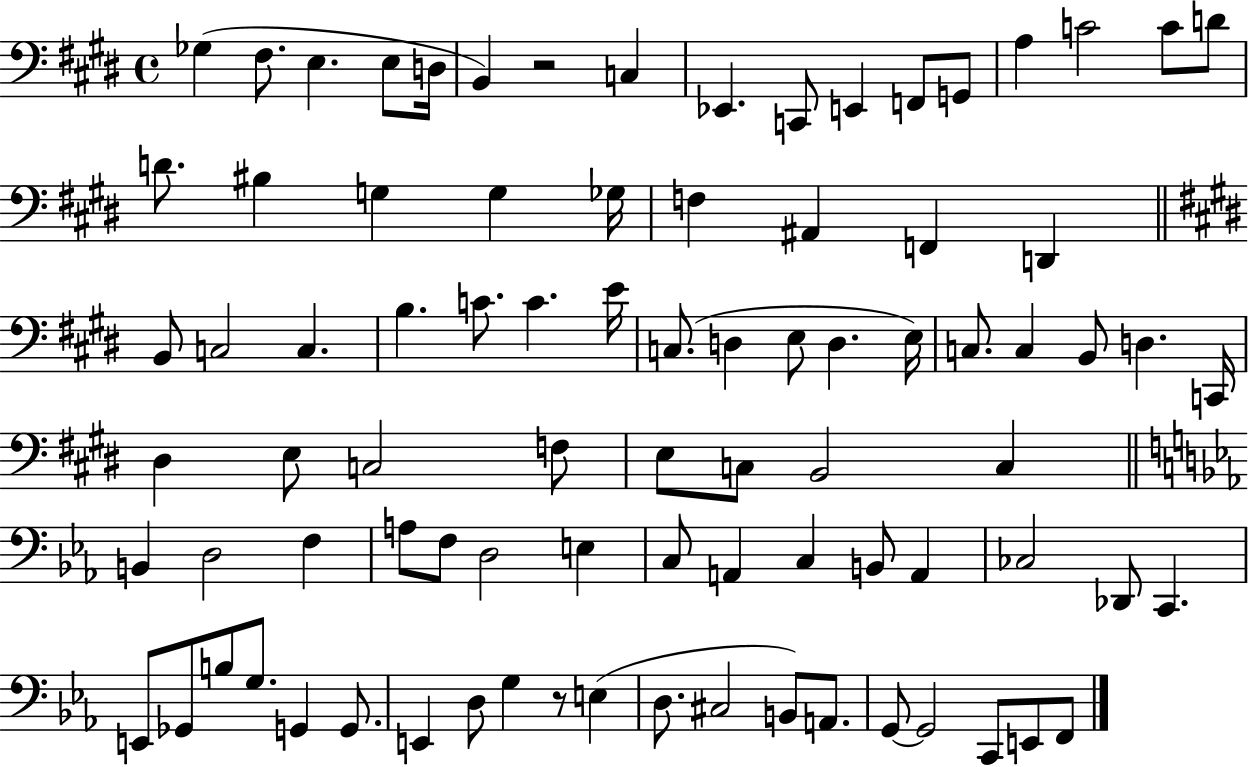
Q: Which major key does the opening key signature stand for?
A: E major